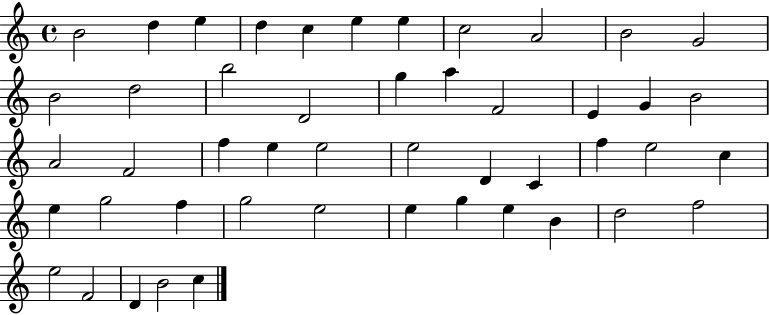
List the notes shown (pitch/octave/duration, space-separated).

B4/h D5/q E5/q D5/q C5/q E5/q E5/q C5/h A4/h B4/h G4/h B4/h D5/h B5/h D4/h G5/q A5/q F4/h E4/q G4/q B4/h A4/h F4/h F5/q E5/q E5/h E5/h D4/q C4/q F5/q E5/h C5/q E5/q G5/h F5/q G5/h E5/h E5/q G5/q E5/q B4/q D5/h F5/h E5/h F4/h D4/q B4/h C5/q